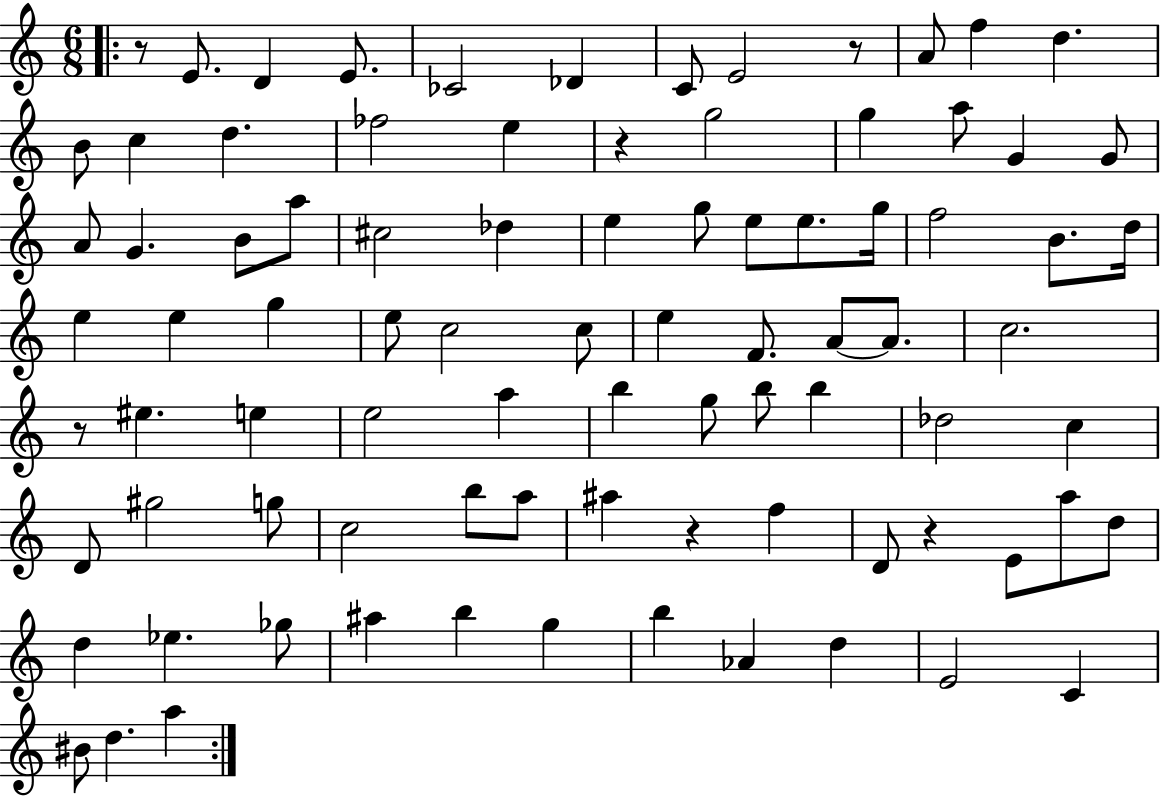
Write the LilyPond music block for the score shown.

{
  \clef treble
  \numericTimeSignature
  \time 6/8
  \key c \major
  \repeat volta 2 { \bar ".|:" r8 e'8. d'4 e'8. | ces'2 des'4 | c'8 e'2 r8 | a'8 f''4 d''4. | \break b'8 c''4 d''4. | fes''2 e''4 | r4 g''2 | g''4 a''8 g'4 g'8 | \break a'8 g'4. b'8 a''8 | cis''2 des''4 | e''4 g''8 e''8 e''8. g''16 | f''2 b'8. d''16 | \break e''4 e''4 g''4 | e''8 c''2 c''8 | e''4 f'8. a'8~ a'8. | c''2. | \break r8 eis''4. e''4 | e''2 a''4 | b''4 g''8 b''8 b''4 | des''2 c''4 | \break d'8 gis''2 g''8 | c''2 b''8 a''8 | ais''4 r4 f''4 | d'8 r4 e'8 a''8 d''8 | \break d''4 ees''4. ges''8 | ais''4 b''4 g''4 | b''4 aes'4 d''4 | e'2 c'4 | \break bis'8 d''4. a''4 | }
}